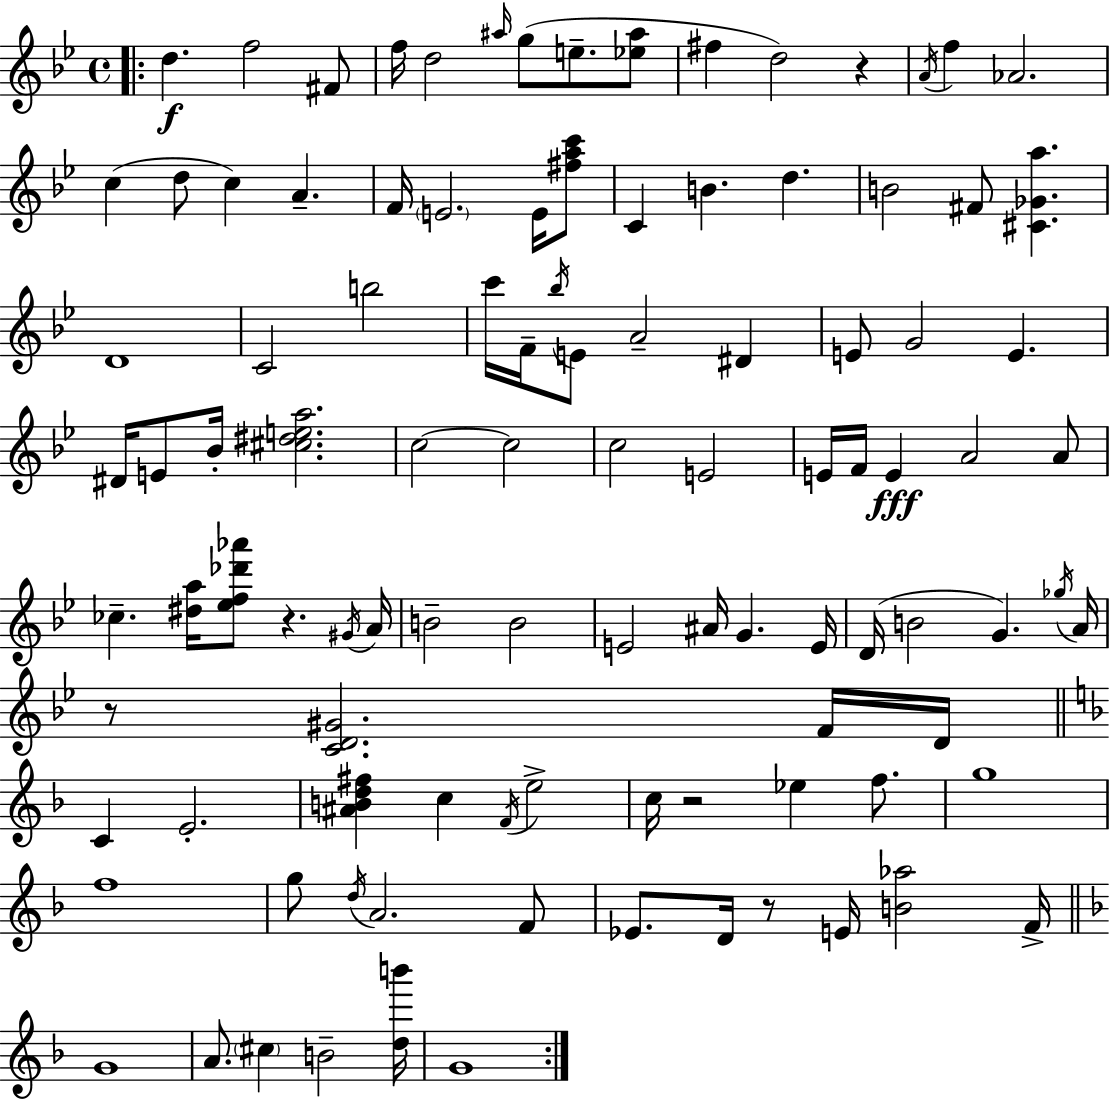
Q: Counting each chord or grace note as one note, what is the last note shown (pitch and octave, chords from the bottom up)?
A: G4